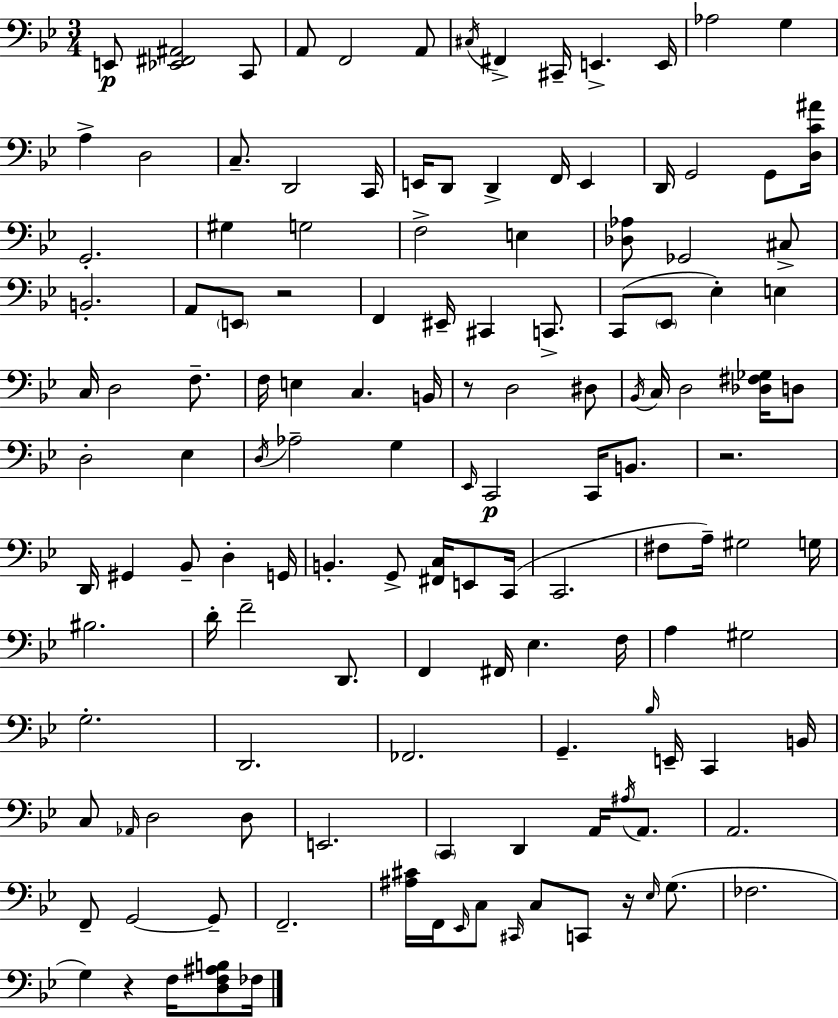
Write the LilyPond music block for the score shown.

{
  \clef bass
  \numericTimeSignature
  \time 3/4
  \key bes \major
  e,8\p <ees, fis, ais,>2 c,8 | a,8 f,2 a,8 | \acciaccatura { cis16 } fis,4-> cis,16-- e,4.-> e,16 | aes2 g4 | \break a4-> d2 | c8.-- d,2 c,16 | e,16 d,8 d,4-> f,16 e,4 | d,16 g,2 g,8 <d c' ais'>16 | \break g,2.-. | gis4 g2 | f2-> e4 | <des aes>8 ges,2 cis8-> | \break b,2.-. | a,8 \parenthesize e,8 r2 | f,4 eis,16-- cis,4 c,8.-> | c,8( \parenthesize ees,8 ees4-.) e4 | \break c16 d2 f8.-- | f16 e4 c4. b,16 | r8 d2 dis8 | \acciaccatura { bes,16 } c16 d2 <des fis ges>16 d8 | \break d2-. ees4 | \acciaccatura { d16 } aes2-- g4 | \grace { ees,16 } c,2\p c,16 b,8. | r2. | \break d,16 gis,4 bes,8-- d4-. g,16 | b,4.-. g,8-> <fis, c>16 e,8 c,16( | c,2. | fis8 a16--) gis2 g16 | \break bis2. | d'16-. f'2-- d,8. | f,4 fis,16 ees4. f16 | a4 gis2 | \break g2.-. | d,2. | fes,2. | g,4.-- \grace { bes16 } e,16-- c,4 b,16 | \break c8 \grace { aes,16 } d2 d8 | e,2. | \parenthesize c,4 d,4 a,16 \acciaccatura { ais16 } a,8. | a,2. | \break f,8-- g,2~ g,8-- | f,2.-- | <ais cis'>16 f,16 \grace { ees,16 } c8 \grace { cis,16 } c8 c,8 r16 \grace { ees16 }( g8. | fes2. | \break g4) r4 f16 <d f ais b>8 fes16 | \bar "|."
}